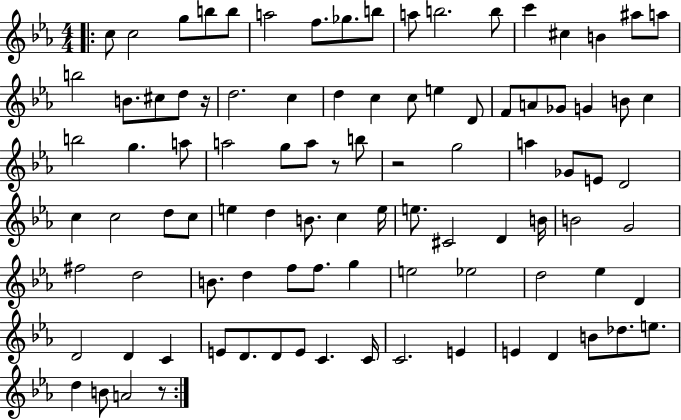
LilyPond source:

{
  \clef treble
  \numericTimeSignature
  \time 4/4
  \key ees \major
  \repeat volta 2 { \bar ".|:" c''8 c''2 g''8 b''8 b''8 | a''2 f''8. ges''8. b''8 | a''8 b''2. b''8 | c'''4 cis''4 b'4 ais''8 a''8 | \break b''2 b'8. cis''8 d''8 r16 | d''2. c''4 | d''4 c''4 c''8 e''4 d'8 | f'8 a'8 ges'8 g'4 b'8 c''4 | \break b''2 g''4. a''8 | a''2 g''8 a''8 r8 b''8 | r2 g''2 | a''4 ges'8 e'8 d'2 | \break c''4 c''2 d''8 c''8 | e''4 d''4 b'8. c''4 e''16 | e''8. cis'2 d'4 b'16 | b'2 g'2 | \break fis''2 d''2 | b'8. d''4 f''8 f''8. g''4 | e''2 ees''2 | d''2 ees''4 d'4 | \break d'2 d'4 c'4 | e'8 d'8. d'8 e'8 c'4. c'16 | c'2. e'4 | e'4 d'4 b'8 des''8. e''8. | \break d''4 b'8 a'2 r8 | }
}